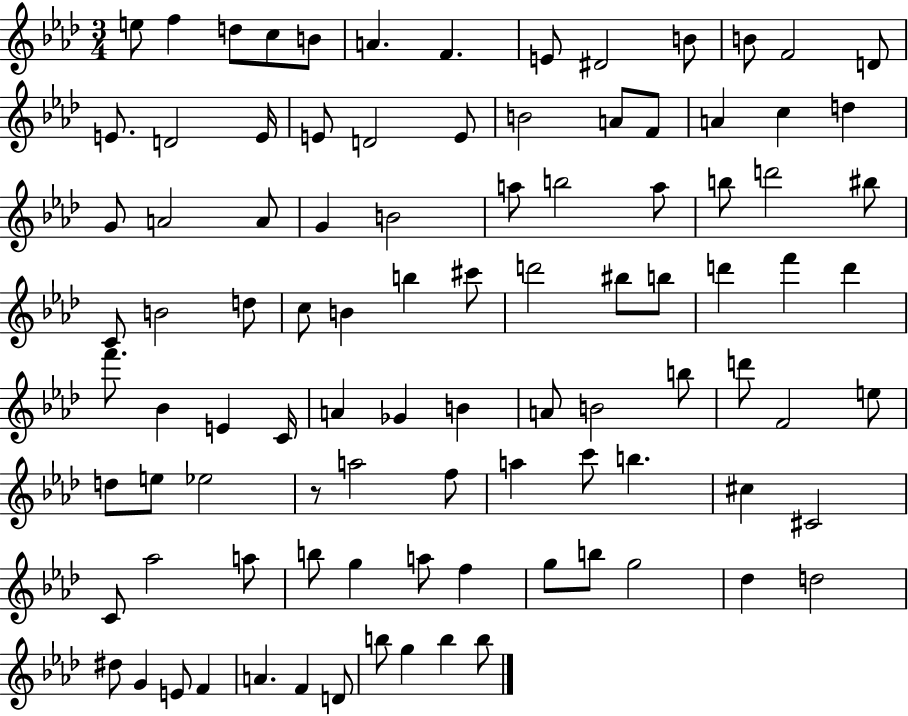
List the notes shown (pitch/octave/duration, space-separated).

E5/e F5/q D5/e C5/e B4/e A4/q. F4/q. E4/e D#4/h B4/e B4/e F4/h D4/e E4/e. D4/h E4/s E4/e D4/h E4/e B4/h A4/e F4/e A4/q C5/q D5/q G4/e A4/h A4/e G4/q B4/h A5/e B5/h A5/e B5/e D6/h B#5/e C4/e B4/h D5/e C5/e B4/q B5/q C#6/e D6/h B#5/e B5/e D6/q F6/q D6/q F6/e. Bb4/q E4/q C4/s A4/q Gb4/q B4/q A4/e B4/h B5/e D6/e F4/h E5/e D5/e E5/e Eb5/h R/e A5/h F5/e A5/q C6/e B5/q. C#5/q C#4/h C4/e Ab5/h A5/e B5/e G5/q A5/e F5/q G5/e B5/e G5/h Db5/q D5/h D#5/e G4/q E4/e F4/q A4/q. F4/q D4/e B5/e G5/q B5/q B5/e